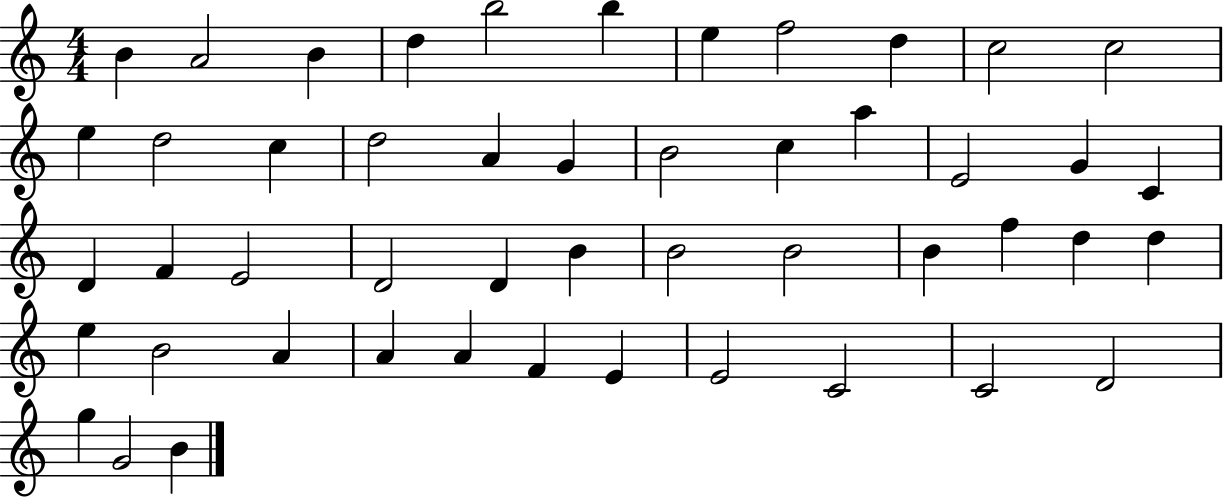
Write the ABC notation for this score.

X:1
T:
M:4/4
L:1/8
K:C
B2 A4 B2 | d2 b4 b2 | e2 f4 d2 | c4 c4 |
e2 d4 c2 | d4 A2 G2 | B4 c2 a2 | E4 G2 C2 |
D2 F2 E4 | D4 D2 B2 | B4 B4 | B2 f2 d2 d2 |
e2 B4 A2 | A2 A2 F2 E2 | E4 C4 | C4 D4 |
g2 G4 B2 |]